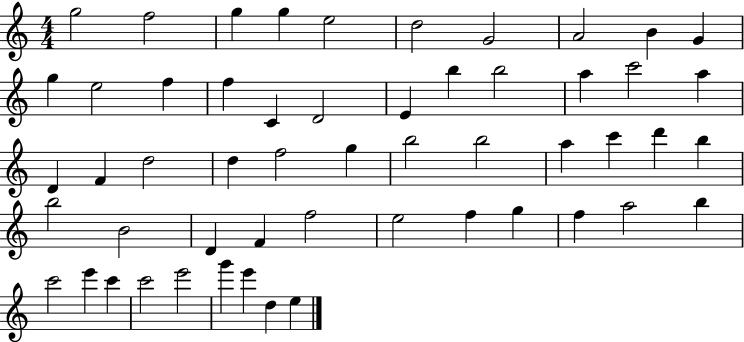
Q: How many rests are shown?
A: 0